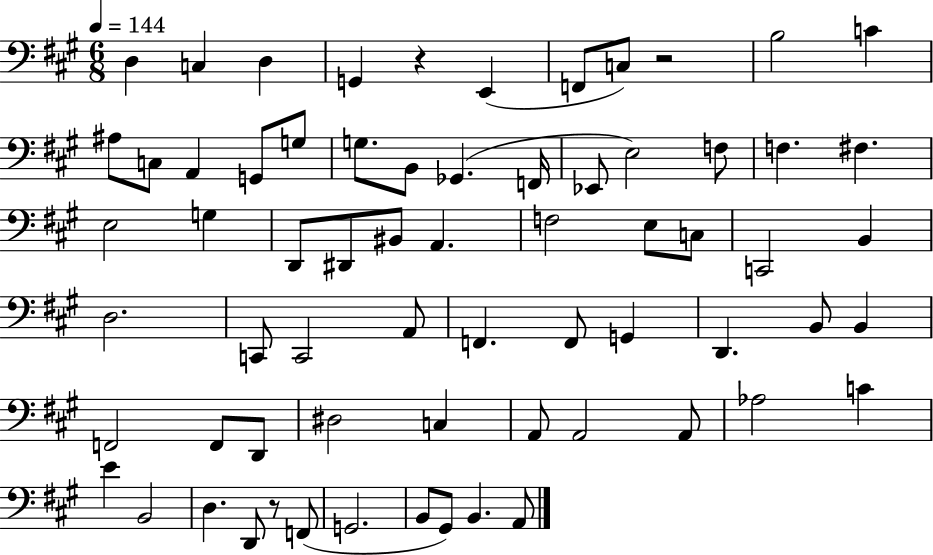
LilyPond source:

{
  \clef bass
  \numericTimeSignature
  \time 6/8
  \key a \major
  \tempo 4 = 144
  d4 c4 d4 | g,4 r4 e,4( | f,8 c8) r2 | b2 c'4 | \break ais8 c8 a,4 g,8 g8 | g8. b,8 ges,4.( f,16 | ees,8 e2) f8 | f4. fis4. | \break e2 g4 | d,8 dis,8 bis,8 a,4. | f2 e8 c8 | c,2 b,4 | \break d2. | c,8 c,2 a,8 | f,4. f,8 g,4 | d,4. b,8 b,4 | \break f,2 f,8 d,8 | dis2 c4 | a,8 a,2 a,8 | aes2 c'4 | \break e'4 b,2 | d4. d,8 r8 f,8( | g,2. | b,8 gis,8) b,4. a,8 | \break \bar "|."
}